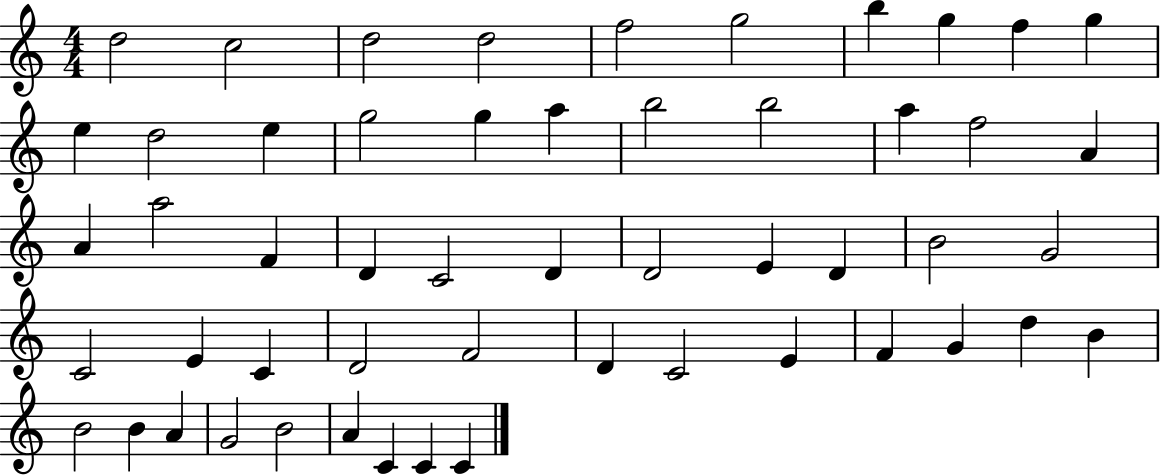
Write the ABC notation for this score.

X:1
T:
M:4/4
L:1/8
K:C
d4 c4 | d4 d4 | f4 g4 | b2 g2 f2 g2 |
e2 d4 e2 | g4 g2 a2 | b4 b4 | a2 f4 A2 |
A2 a4 F2 | D2 C4 D2 | D4 E2 D2 | B4 G4 |
C4 E2 C2 | D4 F4 | D2 C4 E2 | F2 G2 d2 B2 |
B4 B2 A2 | G4 B4 | A2 C2 C2 C2 |]